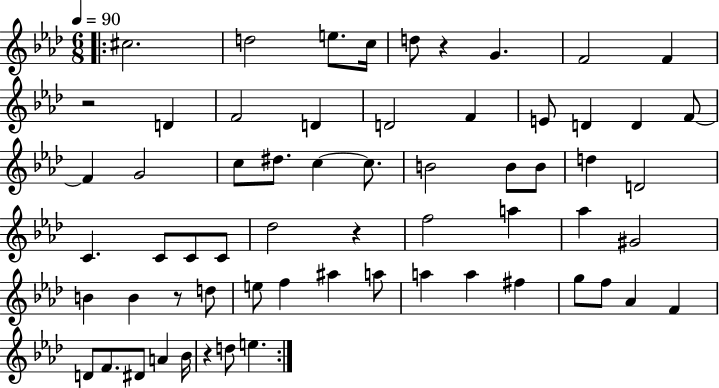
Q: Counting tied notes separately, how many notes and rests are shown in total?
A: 63